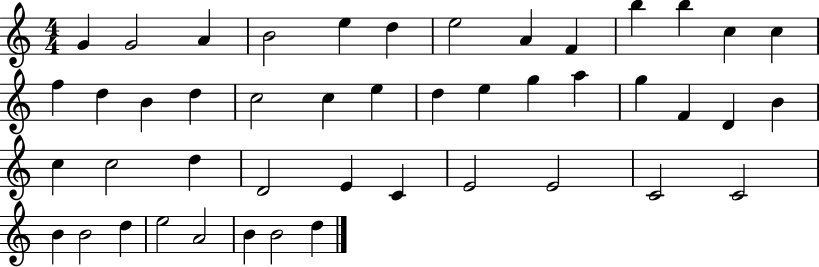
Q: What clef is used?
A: treble